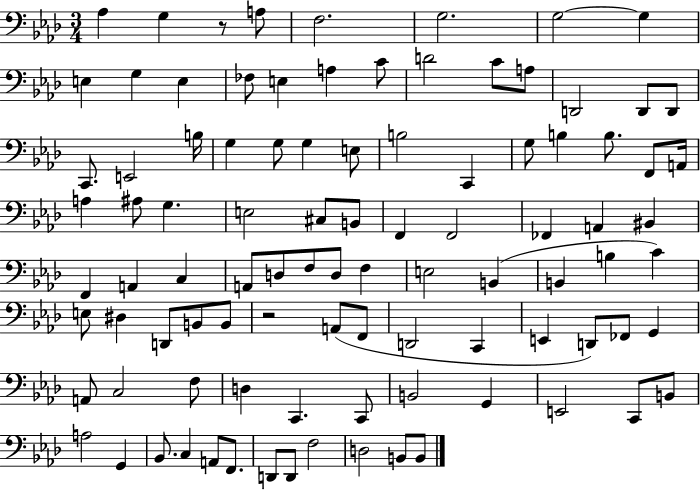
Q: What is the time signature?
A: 3/4